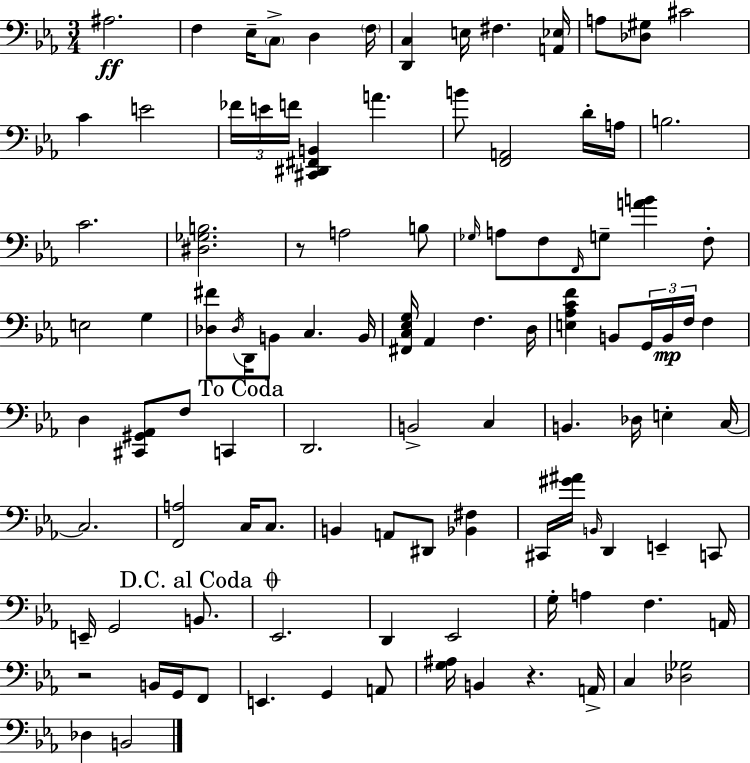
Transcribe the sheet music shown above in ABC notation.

X:1
T:
M:3/4
L:1/8
K:Cm clef=bass
!ff!^A,6 | F,2 !tenuto!E,/2 !accent!C, D,2 F,/2 | [D,,C,]2 =E,/2 ^F,3 [=A,,_E,]/2 | =A, [_D,^G,] ^C4 |
C2 =E4 | (3_F/2 =E/2 =F/2 [^C,,^D,,^F,,=B,,]2 =A3 | =B [F,,=A,,]4 .D/2 =A,/2 | =B,6 |
C6 | [^D,_G,=B,]6 | z =A,4 =B, | {_G,/2} =A, F, {F,,/2} !tenuto!=G, [=A=B]2 .F, |
=E,4 G,2 | [_D,^F] {/_D,/2} =D,,/2 =B,, C,3 =B,,/2 | [^F,,C,E,G,]/2 A,,2 =F,3 D,/2 | [=E,A,CF]2 =B,, (3G,,/2 !mp!=B,,/2 F,/2 F,2 |
D,2 [^C,,^G,,A,,] F, =C,,2 "^To Coda"| D,,6 | !accent!=B,,4 C,2 | =B,,3 _D,/2 .=E,2 C,/2- |
C,6 | [F,,=A,]4 C,/2 C,3/2 | =B,,2 =A,, ^D,, [_B,,^F,]2 | ^C,,/2 [^G^A]/2 {=B,,/2} D,,2 !tenuto!=E,,2 =C,, |
!tenuto!=E,,/2 G,,4 =B,,3/2 "^D.C. al Coda"| !coda!E,,6 | D,,2 E,,4 | .G,/2 =A,2 F,3 =A,,/2 |
z4 =B,,/2 G,,/2 F,, | =E,,3 G,,2 =A,, | [G,^A,]/2 =B,,2 z3 !accent!=A,,/2 | C,2 [_D,_G,]4 |
_D,2 =B,,4 |]